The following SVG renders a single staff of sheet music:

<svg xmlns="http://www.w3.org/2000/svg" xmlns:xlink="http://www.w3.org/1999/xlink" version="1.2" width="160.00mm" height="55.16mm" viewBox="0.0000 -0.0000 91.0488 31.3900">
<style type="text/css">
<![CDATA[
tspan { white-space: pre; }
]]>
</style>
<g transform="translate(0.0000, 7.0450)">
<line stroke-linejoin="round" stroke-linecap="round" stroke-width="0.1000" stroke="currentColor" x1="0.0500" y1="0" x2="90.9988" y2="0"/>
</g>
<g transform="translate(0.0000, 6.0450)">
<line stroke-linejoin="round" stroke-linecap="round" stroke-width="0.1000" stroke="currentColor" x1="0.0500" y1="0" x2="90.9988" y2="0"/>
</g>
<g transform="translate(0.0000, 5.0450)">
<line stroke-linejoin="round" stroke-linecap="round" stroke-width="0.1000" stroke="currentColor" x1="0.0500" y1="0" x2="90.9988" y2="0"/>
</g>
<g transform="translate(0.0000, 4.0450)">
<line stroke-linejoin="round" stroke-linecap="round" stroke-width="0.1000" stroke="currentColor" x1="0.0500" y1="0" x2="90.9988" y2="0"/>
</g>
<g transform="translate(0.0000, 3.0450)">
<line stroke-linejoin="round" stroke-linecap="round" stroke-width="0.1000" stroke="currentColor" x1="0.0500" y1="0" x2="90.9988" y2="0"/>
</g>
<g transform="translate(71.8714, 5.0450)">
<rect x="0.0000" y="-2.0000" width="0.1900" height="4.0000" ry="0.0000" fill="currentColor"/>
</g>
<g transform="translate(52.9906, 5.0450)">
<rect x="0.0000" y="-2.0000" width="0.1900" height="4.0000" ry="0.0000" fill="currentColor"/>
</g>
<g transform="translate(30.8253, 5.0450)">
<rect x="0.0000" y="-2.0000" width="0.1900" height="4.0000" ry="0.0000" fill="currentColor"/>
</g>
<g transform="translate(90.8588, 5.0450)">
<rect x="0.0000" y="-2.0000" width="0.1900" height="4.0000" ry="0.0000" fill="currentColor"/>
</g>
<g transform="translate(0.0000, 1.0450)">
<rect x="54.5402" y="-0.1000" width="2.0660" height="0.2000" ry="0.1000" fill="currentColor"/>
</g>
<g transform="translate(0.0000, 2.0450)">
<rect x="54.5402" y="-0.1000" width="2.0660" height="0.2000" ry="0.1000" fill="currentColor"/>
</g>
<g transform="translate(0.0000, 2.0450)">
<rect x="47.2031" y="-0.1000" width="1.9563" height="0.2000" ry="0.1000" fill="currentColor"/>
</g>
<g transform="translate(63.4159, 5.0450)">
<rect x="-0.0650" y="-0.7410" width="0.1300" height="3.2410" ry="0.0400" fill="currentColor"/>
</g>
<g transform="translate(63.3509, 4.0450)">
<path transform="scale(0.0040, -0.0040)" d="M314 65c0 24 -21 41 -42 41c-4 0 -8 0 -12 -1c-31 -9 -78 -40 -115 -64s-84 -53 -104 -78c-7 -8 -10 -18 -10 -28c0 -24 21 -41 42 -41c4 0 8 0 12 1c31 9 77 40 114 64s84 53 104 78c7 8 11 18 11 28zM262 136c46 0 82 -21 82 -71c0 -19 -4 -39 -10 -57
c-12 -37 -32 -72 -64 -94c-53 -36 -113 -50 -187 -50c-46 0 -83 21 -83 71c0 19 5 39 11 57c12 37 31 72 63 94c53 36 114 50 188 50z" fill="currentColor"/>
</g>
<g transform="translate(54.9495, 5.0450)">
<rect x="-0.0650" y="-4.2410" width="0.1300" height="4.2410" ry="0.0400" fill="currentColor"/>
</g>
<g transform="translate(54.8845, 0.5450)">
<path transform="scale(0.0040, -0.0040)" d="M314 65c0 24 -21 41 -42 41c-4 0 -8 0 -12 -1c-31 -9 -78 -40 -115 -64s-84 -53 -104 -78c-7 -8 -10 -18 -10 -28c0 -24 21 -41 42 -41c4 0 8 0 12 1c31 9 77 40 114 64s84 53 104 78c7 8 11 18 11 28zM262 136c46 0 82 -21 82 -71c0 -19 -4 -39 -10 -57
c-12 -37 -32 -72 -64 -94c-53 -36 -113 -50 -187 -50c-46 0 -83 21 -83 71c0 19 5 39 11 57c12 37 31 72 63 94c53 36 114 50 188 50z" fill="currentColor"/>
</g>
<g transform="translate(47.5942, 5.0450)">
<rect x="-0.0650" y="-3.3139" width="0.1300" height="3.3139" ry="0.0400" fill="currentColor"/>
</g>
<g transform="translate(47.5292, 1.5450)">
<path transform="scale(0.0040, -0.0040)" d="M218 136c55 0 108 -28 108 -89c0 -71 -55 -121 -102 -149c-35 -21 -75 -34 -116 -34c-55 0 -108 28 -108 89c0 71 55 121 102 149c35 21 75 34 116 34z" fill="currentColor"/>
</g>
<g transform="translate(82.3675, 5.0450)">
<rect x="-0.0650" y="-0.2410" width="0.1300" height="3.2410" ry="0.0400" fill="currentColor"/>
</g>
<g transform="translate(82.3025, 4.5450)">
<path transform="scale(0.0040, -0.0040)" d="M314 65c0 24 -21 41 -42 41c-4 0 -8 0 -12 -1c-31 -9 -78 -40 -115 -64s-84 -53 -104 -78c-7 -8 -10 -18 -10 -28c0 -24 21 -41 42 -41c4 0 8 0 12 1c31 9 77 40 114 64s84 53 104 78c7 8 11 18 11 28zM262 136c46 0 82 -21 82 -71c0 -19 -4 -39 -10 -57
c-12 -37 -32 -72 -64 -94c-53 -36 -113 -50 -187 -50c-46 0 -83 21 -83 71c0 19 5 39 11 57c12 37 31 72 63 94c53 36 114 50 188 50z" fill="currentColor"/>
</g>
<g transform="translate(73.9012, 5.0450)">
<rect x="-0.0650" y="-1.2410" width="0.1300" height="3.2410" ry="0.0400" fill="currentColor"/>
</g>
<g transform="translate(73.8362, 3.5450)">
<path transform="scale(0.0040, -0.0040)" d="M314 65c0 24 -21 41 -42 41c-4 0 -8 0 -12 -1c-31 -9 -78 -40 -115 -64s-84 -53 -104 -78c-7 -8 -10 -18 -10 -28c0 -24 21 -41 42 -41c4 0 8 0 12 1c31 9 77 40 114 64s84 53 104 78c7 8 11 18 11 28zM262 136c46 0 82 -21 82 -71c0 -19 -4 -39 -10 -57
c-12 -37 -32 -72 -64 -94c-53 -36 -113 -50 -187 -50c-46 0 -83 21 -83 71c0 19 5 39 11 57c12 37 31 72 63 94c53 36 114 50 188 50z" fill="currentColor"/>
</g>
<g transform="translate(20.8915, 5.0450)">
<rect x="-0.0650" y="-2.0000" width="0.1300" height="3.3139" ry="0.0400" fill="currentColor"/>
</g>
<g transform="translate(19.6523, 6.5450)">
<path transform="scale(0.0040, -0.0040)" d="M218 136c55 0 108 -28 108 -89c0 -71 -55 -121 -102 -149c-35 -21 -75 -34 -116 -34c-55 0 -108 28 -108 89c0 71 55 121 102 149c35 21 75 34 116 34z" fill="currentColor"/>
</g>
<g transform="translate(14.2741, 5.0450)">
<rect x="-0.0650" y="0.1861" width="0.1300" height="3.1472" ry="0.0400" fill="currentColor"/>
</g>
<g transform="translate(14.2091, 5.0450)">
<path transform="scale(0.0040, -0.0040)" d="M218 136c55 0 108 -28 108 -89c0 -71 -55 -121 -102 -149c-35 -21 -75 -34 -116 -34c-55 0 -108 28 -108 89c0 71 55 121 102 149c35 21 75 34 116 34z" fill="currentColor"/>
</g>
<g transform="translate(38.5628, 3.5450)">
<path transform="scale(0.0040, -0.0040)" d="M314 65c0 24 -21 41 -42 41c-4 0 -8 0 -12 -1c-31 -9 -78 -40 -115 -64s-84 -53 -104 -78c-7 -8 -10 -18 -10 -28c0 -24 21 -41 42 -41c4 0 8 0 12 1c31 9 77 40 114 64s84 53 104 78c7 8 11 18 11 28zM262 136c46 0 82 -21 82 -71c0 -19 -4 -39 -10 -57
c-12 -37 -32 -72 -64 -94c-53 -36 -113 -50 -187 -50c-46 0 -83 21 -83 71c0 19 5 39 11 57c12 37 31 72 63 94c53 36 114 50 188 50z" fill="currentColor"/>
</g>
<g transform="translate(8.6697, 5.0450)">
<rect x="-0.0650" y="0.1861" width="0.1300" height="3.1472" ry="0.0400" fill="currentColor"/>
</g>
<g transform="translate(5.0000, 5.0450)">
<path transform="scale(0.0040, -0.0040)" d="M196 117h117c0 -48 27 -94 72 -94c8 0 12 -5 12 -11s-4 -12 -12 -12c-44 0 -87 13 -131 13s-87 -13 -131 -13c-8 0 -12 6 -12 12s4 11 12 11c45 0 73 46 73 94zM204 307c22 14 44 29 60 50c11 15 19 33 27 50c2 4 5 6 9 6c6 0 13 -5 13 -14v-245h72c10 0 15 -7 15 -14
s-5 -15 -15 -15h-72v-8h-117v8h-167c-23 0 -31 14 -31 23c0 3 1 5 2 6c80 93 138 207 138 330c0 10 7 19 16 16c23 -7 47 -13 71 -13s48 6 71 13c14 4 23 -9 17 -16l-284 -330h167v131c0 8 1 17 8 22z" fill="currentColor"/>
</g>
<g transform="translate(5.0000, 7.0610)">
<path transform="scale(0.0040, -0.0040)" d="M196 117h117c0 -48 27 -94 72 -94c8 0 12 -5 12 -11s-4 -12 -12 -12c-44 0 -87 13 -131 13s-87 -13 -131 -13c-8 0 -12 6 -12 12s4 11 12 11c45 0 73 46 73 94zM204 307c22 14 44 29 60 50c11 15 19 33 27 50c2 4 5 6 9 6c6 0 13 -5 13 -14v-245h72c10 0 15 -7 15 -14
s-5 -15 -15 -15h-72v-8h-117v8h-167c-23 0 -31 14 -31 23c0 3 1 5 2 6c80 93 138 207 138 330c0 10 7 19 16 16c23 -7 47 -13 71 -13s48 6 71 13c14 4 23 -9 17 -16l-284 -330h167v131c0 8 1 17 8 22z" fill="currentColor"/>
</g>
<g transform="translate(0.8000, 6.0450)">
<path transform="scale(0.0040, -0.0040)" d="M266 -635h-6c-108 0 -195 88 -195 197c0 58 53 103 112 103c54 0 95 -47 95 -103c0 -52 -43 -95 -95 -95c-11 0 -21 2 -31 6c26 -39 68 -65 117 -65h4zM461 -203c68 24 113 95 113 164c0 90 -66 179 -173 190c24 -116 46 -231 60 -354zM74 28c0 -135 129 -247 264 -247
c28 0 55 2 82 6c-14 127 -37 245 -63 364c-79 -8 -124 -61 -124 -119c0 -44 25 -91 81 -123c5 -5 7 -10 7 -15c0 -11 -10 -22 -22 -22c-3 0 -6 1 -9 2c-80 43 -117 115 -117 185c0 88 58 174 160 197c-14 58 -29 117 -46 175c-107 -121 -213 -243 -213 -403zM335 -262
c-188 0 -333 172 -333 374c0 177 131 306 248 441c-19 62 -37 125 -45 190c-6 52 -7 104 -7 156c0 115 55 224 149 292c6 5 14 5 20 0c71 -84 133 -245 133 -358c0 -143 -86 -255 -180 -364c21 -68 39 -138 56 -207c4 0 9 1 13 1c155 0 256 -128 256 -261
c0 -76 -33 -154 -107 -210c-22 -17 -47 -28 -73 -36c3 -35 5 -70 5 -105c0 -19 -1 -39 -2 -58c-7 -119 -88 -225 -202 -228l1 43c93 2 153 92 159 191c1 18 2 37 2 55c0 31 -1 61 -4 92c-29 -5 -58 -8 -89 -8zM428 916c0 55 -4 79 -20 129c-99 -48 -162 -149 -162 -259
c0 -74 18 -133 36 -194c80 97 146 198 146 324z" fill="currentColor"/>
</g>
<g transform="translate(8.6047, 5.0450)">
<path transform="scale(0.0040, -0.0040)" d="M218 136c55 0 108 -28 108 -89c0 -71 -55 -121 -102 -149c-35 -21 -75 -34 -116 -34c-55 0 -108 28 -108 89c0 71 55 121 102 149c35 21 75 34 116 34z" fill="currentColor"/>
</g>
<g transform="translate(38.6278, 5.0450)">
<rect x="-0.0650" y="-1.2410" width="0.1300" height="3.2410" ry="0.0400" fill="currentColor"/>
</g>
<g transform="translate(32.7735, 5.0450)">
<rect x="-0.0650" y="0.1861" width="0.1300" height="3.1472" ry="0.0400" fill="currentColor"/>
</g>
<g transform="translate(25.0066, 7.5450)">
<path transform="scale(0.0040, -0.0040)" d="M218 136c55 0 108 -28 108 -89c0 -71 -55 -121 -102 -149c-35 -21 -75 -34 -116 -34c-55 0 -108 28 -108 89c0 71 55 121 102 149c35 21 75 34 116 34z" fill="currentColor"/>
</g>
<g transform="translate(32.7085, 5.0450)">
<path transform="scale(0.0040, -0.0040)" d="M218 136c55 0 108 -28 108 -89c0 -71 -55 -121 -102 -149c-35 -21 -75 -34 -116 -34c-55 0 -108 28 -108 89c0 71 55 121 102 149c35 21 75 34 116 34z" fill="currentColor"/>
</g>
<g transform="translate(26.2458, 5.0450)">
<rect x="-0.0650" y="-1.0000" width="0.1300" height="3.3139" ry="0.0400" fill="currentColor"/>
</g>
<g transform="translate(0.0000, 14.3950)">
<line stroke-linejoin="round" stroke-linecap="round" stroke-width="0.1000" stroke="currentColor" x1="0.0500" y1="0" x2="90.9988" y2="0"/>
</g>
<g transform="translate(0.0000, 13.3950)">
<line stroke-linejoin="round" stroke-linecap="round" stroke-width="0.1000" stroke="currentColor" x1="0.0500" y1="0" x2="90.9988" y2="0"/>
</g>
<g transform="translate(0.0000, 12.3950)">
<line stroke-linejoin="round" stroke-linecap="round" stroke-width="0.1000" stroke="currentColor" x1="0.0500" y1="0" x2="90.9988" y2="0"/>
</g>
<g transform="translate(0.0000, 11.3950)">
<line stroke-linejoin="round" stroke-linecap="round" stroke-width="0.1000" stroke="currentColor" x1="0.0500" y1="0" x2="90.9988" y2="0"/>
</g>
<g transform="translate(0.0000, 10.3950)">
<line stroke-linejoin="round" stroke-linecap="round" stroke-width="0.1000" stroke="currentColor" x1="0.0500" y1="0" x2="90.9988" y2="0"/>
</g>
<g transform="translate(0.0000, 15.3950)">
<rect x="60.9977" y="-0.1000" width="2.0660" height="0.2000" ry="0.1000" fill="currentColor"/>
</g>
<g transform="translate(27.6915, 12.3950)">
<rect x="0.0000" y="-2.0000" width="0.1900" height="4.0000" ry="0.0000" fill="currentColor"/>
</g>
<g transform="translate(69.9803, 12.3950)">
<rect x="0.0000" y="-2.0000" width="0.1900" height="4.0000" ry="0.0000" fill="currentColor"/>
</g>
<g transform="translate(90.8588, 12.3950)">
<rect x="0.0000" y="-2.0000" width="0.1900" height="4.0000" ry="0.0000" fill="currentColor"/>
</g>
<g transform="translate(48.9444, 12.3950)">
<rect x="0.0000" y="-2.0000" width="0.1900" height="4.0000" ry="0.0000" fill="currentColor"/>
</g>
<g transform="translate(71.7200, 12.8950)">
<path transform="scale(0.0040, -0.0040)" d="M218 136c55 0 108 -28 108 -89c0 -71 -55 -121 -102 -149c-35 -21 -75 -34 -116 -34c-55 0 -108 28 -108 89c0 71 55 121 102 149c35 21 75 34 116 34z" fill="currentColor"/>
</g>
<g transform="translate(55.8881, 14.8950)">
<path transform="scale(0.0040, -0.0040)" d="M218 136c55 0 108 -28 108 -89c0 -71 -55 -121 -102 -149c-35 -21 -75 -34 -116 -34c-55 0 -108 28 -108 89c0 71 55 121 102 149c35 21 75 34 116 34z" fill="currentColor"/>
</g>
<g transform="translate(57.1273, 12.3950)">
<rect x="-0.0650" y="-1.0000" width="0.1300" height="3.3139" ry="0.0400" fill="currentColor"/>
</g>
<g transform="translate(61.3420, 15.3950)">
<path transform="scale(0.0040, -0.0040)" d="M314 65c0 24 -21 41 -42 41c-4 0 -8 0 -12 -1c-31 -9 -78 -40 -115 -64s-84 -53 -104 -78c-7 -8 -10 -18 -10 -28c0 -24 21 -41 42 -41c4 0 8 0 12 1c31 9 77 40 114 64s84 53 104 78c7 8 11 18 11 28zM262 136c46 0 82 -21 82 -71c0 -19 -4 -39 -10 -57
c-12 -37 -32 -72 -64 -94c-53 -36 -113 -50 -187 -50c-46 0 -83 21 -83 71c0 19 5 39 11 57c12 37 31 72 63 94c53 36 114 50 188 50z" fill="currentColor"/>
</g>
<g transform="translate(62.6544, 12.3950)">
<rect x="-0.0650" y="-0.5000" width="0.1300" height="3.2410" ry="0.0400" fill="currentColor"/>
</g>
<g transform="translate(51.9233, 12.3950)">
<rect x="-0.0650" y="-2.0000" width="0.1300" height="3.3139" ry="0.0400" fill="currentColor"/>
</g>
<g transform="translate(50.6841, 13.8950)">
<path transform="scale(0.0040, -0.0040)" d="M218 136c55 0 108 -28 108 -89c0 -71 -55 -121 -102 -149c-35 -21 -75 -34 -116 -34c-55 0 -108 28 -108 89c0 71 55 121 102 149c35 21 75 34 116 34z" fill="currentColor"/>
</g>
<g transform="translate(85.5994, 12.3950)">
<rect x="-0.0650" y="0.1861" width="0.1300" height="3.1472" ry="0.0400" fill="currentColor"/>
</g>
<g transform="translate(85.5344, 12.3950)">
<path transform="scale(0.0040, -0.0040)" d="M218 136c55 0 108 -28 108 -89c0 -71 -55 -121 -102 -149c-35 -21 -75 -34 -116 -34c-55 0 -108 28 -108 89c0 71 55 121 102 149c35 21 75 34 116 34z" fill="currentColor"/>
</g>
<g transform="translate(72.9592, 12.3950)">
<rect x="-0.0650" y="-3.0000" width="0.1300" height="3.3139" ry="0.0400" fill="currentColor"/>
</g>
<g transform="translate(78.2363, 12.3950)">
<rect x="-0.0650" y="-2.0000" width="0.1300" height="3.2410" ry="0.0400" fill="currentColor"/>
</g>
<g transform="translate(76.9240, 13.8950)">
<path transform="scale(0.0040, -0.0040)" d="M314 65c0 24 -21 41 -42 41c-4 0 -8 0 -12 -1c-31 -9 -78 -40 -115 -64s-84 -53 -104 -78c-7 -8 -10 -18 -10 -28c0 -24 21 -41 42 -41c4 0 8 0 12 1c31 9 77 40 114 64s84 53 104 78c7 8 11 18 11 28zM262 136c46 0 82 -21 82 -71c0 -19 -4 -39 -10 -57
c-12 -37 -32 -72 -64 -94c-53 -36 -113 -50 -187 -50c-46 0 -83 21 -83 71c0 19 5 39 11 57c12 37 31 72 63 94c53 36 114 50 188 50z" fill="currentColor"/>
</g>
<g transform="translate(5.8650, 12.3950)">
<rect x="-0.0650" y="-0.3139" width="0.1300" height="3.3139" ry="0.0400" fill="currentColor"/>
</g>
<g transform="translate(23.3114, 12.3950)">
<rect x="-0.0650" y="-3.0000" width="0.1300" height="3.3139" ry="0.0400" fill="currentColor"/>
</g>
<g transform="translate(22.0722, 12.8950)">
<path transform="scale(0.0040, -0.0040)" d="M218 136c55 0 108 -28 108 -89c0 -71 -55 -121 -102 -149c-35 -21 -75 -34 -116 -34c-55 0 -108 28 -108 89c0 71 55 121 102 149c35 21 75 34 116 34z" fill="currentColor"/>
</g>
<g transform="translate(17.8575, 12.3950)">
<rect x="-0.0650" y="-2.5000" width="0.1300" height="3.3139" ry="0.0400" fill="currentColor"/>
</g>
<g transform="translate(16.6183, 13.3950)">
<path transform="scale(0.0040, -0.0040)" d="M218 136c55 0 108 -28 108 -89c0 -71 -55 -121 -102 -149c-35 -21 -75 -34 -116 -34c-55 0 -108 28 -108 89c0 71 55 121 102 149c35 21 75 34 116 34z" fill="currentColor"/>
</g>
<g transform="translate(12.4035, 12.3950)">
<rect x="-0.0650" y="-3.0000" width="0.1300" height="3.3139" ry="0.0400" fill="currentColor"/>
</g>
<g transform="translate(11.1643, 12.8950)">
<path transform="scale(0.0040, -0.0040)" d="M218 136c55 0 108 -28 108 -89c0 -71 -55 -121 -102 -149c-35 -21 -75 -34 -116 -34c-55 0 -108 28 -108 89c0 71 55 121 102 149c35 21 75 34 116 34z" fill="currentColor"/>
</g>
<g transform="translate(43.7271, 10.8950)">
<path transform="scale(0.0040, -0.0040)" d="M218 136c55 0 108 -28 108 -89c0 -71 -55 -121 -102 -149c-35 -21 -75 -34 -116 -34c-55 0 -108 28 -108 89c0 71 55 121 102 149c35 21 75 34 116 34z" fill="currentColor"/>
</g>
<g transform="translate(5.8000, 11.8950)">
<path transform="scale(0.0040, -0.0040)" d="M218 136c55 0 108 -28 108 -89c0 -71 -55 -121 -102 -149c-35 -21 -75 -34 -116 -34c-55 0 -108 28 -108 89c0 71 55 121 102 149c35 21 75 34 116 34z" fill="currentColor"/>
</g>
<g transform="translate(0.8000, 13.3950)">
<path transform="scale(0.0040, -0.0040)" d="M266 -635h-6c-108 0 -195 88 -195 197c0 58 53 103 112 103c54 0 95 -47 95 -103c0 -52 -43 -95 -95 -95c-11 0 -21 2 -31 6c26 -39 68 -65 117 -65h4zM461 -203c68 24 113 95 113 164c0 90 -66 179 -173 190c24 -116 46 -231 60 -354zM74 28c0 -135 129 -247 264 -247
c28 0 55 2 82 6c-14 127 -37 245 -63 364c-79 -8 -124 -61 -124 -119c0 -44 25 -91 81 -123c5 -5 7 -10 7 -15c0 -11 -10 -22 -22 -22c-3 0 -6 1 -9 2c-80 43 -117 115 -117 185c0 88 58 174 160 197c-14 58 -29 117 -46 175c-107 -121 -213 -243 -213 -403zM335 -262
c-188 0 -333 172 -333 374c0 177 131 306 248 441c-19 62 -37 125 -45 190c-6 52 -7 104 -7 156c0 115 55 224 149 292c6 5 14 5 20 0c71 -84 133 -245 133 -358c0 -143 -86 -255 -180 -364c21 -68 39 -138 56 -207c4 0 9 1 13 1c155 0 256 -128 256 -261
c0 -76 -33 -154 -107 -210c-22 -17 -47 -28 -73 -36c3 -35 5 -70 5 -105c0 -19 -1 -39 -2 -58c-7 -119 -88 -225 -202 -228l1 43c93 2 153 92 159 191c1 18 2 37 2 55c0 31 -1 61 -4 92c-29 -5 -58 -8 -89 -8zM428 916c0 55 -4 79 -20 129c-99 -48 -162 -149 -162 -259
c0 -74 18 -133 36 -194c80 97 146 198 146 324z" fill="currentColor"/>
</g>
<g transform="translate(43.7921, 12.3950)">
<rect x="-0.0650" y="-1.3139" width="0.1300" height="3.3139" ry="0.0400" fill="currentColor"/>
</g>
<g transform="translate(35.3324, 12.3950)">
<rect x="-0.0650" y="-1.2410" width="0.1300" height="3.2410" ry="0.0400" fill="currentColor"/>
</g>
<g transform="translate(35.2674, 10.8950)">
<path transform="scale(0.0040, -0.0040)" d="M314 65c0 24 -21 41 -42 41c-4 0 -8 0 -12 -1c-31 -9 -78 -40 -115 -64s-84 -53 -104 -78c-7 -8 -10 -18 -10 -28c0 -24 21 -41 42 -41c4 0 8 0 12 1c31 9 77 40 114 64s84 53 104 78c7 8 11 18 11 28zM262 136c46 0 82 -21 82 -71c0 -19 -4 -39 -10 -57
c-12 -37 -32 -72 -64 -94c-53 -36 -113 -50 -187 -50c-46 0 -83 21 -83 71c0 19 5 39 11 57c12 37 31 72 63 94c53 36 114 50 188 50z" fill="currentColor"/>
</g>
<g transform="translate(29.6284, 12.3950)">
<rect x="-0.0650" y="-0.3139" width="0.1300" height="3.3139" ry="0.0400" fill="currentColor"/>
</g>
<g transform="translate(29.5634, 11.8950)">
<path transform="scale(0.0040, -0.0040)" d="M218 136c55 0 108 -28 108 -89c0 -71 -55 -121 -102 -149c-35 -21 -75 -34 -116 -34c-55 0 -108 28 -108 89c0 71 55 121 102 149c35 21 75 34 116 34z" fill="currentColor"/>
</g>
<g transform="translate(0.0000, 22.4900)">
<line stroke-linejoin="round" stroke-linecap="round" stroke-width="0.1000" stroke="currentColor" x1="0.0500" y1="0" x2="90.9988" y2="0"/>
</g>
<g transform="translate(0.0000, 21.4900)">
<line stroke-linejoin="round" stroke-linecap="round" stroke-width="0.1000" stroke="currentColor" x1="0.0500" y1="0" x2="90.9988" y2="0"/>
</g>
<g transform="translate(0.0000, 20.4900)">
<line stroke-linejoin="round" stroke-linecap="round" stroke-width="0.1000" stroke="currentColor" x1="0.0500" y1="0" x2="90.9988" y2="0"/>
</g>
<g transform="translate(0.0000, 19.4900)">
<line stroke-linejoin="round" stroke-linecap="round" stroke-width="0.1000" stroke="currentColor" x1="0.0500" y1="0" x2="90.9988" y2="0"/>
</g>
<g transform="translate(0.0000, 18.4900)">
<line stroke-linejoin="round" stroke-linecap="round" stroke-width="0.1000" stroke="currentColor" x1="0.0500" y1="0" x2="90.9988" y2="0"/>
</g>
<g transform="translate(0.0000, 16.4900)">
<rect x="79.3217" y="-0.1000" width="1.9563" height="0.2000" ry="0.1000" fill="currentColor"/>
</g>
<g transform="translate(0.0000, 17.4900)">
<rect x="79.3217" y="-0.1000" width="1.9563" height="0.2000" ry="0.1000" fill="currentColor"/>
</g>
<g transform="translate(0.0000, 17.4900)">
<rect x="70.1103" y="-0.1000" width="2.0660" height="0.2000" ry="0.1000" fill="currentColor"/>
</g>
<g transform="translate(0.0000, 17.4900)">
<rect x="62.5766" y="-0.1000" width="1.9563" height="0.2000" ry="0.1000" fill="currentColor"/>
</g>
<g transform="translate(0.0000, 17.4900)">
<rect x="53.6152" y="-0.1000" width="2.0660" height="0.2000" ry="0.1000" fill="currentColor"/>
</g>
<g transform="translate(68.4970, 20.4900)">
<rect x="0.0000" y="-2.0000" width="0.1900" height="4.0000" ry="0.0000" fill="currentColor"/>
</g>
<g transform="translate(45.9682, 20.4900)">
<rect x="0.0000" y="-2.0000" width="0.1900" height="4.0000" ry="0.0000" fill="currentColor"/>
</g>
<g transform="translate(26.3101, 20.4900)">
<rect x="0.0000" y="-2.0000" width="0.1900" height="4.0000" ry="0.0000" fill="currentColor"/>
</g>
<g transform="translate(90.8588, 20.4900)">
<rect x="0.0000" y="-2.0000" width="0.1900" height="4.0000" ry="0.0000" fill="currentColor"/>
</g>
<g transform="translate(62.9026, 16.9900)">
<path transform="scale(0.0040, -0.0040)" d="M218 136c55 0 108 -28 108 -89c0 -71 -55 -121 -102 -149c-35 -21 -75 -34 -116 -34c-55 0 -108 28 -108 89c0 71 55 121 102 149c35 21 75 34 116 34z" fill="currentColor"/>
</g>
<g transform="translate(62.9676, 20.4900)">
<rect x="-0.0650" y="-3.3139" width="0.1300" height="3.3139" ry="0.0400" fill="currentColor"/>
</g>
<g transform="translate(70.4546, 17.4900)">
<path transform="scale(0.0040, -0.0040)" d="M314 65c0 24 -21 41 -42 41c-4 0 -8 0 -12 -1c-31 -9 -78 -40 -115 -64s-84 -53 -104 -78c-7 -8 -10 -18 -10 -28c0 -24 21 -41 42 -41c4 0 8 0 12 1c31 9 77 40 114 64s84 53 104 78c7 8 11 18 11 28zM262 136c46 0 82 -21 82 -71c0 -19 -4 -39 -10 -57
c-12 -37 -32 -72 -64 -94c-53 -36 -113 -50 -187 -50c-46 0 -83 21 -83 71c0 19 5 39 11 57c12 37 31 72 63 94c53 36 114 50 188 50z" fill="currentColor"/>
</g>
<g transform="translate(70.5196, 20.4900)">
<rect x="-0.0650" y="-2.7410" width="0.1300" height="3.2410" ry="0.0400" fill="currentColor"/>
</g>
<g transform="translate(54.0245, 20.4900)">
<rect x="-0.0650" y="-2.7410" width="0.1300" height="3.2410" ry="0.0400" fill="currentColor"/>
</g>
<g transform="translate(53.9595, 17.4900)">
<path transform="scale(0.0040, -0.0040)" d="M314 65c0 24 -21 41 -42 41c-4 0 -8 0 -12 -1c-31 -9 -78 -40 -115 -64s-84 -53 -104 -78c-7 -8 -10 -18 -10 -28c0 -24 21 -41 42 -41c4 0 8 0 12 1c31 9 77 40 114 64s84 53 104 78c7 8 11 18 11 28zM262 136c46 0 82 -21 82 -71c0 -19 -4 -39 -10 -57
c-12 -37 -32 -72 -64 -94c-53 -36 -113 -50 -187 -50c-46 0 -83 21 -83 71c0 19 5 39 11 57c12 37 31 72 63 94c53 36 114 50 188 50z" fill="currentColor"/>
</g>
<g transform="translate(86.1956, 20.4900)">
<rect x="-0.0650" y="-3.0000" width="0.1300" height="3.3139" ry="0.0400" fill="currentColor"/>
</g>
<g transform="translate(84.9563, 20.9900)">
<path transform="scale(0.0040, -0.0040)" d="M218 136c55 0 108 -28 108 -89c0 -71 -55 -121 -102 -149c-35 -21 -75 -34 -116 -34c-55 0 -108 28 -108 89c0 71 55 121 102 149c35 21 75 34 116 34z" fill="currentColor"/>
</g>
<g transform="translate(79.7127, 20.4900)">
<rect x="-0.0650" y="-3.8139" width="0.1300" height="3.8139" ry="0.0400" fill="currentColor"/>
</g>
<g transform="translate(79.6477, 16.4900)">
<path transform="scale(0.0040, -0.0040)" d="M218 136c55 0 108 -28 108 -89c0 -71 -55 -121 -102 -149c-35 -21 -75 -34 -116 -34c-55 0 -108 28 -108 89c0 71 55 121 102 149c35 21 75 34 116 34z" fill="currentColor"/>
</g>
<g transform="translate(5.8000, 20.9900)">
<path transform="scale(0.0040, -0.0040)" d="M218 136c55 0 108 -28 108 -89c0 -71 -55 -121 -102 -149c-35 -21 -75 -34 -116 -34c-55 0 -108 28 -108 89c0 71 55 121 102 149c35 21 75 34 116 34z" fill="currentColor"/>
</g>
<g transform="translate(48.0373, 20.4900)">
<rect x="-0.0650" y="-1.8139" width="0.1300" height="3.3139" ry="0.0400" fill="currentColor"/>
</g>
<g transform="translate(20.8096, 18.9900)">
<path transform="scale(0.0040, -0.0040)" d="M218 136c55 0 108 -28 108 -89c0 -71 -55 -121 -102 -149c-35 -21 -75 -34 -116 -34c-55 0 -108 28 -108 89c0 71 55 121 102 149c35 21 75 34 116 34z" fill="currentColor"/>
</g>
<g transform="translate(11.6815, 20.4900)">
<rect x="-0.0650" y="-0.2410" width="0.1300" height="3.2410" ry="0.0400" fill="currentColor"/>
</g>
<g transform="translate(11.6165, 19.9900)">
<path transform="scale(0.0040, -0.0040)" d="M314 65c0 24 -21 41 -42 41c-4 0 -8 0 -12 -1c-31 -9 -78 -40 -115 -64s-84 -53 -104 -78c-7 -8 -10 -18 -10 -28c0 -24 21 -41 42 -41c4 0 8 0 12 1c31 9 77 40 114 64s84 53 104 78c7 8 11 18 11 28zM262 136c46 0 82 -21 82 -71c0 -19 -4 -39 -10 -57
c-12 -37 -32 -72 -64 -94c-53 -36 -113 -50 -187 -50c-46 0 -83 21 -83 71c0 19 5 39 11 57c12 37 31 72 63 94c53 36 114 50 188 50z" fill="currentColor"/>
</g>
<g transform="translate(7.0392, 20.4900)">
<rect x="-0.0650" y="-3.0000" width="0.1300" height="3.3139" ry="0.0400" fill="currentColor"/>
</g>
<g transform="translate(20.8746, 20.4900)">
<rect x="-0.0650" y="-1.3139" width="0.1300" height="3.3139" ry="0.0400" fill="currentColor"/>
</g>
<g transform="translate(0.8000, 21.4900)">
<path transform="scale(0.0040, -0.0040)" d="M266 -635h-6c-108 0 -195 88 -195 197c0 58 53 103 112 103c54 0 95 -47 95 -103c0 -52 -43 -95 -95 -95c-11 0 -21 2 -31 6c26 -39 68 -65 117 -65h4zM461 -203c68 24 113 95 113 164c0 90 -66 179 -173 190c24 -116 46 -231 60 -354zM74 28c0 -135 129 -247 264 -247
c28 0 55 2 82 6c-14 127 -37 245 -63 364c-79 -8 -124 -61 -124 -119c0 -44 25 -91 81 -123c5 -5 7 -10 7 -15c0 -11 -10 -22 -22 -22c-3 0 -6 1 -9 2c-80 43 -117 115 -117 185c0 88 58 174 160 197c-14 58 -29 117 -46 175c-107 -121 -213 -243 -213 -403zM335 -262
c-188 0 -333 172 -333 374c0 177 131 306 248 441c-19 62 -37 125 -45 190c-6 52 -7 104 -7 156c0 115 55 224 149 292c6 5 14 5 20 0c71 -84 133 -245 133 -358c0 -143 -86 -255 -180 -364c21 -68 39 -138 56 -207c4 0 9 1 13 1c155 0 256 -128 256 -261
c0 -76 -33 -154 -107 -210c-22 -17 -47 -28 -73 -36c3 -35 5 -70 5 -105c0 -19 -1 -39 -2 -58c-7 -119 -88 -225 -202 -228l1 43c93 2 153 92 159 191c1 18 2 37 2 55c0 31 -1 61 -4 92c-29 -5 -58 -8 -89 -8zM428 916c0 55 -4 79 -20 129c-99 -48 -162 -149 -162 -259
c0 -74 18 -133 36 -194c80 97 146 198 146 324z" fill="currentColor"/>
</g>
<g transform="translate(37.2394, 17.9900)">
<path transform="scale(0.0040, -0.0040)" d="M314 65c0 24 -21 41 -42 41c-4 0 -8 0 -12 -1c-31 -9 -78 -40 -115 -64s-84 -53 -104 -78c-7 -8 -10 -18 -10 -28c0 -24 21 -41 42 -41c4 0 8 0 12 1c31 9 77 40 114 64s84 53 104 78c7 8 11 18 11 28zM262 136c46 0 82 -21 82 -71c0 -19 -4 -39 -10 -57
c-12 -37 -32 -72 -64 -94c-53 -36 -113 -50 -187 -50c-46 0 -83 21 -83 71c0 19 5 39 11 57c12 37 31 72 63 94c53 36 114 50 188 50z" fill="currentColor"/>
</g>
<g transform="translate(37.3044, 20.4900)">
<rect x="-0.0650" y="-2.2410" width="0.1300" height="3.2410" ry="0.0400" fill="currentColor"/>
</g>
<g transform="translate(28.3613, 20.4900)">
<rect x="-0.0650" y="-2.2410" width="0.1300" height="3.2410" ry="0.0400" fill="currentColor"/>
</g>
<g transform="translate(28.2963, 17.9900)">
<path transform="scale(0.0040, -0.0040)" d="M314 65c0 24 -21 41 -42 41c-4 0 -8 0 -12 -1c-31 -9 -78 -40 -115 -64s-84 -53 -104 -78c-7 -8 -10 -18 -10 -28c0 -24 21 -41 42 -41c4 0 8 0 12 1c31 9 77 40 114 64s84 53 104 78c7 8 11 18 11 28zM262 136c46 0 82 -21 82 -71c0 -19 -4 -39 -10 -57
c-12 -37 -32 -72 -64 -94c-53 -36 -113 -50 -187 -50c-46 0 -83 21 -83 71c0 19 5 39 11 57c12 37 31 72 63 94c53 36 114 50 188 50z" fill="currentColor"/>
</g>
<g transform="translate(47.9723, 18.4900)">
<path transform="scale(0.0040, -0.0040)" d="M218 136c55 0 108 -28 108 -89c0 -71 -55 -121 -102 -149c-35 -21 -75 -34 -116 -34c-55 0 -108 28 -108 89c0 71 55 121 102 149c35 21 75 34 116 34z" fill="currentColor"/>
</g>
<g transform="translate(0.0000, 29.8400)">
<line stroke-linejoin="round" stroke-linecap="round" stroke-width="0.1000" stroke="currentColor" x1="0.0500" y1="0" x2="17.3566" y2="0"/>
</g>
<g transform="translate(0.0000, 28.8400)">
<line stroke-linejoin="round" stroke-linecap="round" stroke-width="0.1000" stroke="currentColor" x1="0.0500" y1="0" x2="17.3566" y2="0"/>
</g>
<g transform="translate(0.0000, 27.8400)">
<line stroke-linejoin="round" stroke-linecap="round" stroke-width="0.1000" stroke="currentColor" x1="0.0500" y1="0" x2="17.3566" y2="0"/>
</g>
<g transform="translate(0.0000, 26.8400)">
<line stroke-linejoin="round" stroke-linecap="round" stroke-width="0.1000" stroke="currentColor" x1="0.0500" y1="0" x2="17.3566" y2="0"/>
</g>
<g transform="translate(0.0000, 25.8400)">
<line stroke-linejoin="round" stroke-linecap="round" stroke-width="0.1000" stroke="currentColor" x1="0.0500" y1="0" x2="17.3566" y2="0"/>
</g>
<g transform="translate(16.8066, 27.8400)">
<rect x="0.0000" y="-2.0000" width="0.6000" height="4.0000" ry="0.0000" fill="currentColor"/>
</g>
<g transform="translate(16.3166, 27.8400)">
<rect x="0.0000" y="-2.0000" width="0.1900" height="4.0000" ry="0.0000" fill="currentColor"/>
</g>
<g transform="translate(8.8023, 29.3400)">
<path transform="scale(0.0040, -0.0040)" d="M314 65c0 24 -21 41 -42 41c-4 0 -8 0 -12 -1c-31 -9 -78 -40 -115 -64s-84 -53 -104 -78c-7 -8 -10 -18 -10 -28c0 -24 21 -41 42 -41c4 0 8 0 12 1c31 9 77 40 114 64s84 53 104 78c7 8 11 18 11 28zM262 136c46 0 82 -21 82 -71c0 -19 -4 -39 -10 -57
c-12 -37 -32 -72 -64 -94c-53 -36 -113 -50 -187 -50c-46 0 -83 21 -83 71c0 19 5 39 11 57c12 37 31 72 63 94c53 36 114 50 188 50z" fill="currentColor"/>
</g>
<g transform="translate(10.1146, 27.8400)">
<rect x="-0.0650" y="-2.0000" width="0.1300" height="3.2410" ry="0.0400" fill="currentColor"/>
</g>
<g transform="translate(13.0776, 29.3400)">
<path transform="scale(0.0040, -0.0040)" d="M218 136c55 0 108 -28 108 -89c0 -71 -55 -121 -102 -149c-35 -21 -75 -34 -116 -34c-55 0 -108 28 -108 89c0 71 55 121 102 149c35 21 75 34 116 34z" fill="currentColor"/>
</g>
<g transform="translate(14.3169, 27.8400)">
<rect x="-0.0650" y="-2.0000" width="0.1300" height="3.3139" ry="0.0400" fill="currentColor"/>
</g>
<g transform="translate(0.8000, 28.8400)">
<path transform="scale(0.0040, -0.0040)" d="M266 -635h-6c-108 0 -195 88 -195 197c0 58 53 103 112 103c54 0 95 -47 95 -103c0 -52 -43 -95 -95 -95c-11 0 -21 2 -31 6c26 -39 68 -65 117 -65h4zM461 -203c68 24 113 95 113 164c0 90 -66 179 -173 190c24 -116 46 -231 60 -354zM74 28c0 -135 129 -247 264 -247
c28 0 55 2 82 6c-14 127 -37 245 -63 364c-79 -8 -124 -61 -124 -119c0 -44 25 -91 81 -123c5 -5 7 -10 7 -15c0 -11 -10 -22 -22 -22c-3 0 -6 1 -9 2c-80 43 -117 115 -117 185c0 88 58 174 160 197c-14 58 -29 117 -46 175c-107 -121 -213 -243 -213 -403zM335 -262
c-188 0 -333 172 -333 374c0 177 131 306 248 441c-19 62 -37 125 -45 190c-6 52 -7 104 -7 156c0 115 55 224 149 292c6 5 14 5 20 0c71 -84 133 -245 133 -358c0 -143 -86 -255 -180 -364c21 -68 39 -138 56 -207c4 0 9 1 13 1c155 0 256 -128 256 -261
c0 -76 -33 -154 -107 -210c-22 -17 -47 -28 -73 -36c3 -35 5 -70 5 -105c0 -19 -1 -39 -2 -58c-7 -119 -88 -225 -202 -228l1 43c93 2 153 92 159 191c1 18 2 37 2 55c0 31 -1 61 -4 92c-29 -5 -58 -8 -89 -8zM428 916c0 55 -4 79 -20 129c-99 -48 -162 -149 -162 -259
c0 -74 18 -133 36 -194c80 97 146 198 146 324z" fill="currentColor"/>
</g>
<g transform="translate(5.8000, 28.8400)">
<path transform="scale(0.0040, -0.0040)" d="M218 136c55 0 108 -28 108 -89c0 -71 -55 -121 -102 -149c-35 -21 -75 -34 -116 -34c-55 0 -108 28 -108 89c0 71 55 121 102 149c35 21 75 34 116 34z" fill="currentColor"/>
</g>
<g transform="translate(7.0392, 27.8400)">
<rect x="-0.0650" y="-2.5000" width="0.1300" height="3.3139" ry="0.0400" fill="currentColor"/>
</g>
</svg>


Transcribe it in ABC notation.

X:1
T:
M:4/4
L:1/8
K:C
B2 B2 F2 D2 | B2 e4 b2 | d'4 d4 | e4 c4 |
c2 A2 G2 A2 | c2 e4 e2 | F2 D2 C4 | A2 F4 B2 |
A2 c4 e2 | g4 g4 | f2 a4 b2 | a4 c'2 A2 |
G2 F4 F2 |]